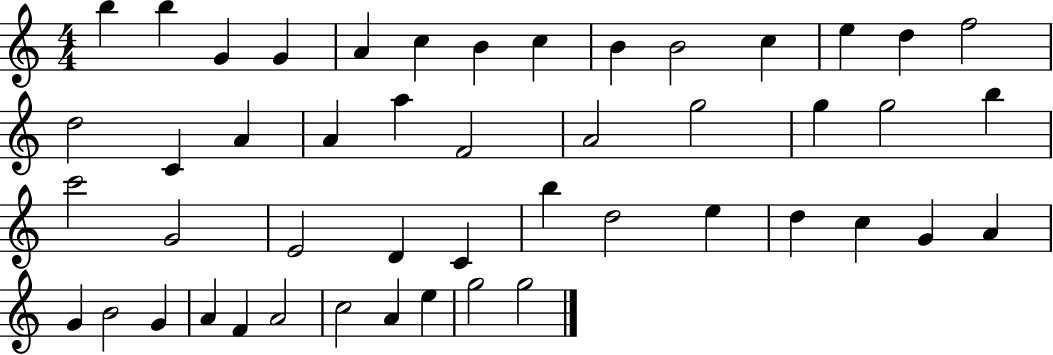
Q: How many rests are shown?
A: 0